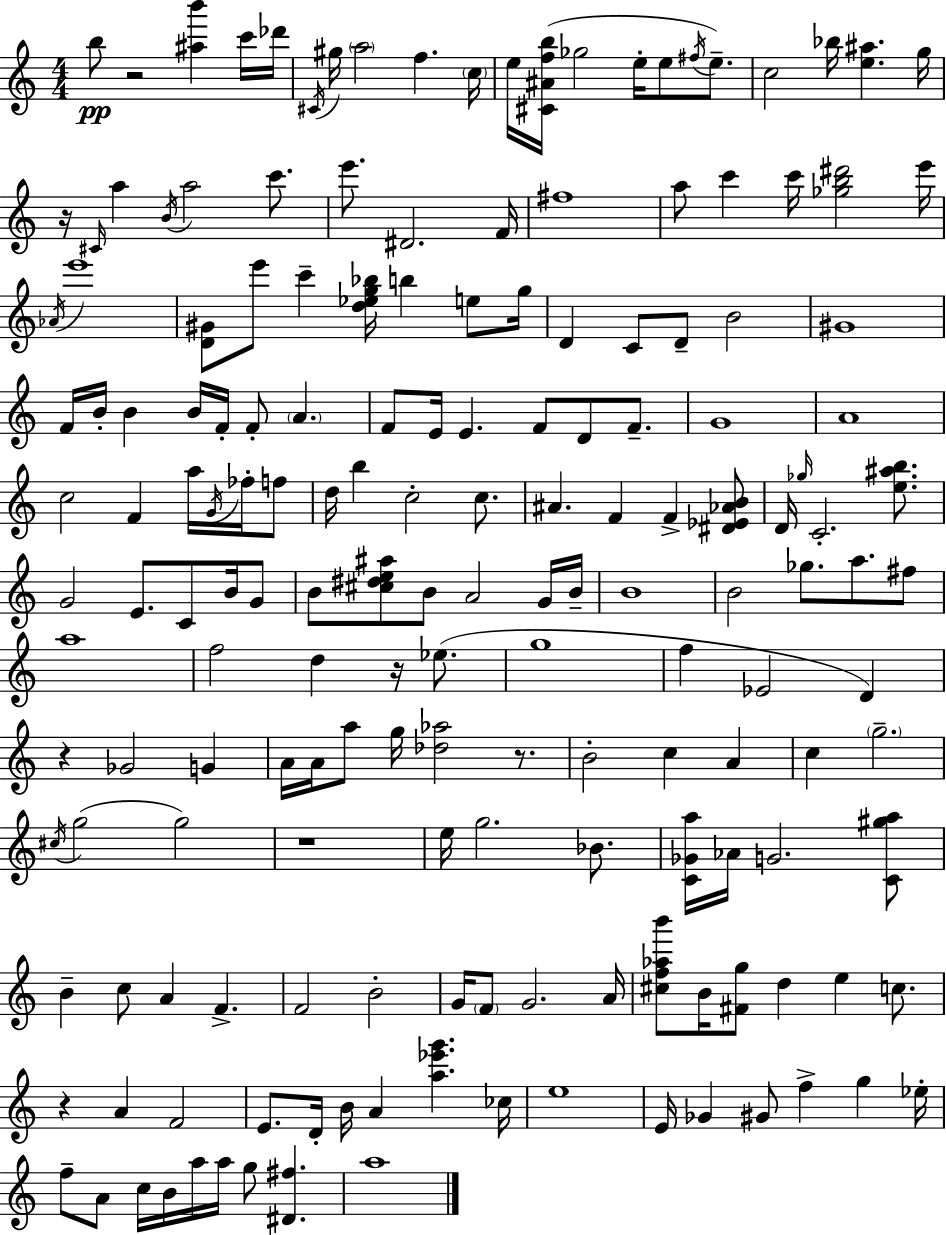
B5/e R/h [A#5,B6]/q C6/s Db6/s {C#4/s} G#5/s A5/h F5/q. C5/s E5/s [C#4,A#4,F5,B5]/s Gb5/h E5/s E5/e {F#5/s} E5/e. C5/h Bb5/s [E5,A#5]/q. G5/s R/s {C#4/s} A5/q {B4/s} A5/h C6/e. E6/e. D#4/h. F4/s F#5/w A5/e C6/q C6/s [Gb5,B5,D#6]/h E6/s {Ab4/s} E6/w [D4,G#4]/e E6/e C6/q [D5,Eb5,G5,Bb5]/s B5/q E5/e G5/s D4/q C4/e D4/e B4/h G#4/w F4/s B4/s B4/q B4/s F4/s F4/e A4/q. F4/e E4/s E4/q. F4/e D4/e F4/e. G4/w A4/w C5/h F4/q A5/s {G4/s} Fb5/s F5/e D5/s B5/q C5/h C5/e. A#4/q. F4/q F4/q [D#4,Eb4,Ab4,B4]/e D4/s {Gb5/s} C4/h. [E5,A#5,B5]/e. G4/h E4/e. C4/e B4/s G4/e B4/e [C#5,D#5,E5,A#5]/e B4/e A4/h G4/s B4/s B4/w B4/h Gb5/e. A5/e. F#5/e A5/w F5/h D5/q R/s Eb5/e. G5/w F5/q Eb4/h D4/q R/q Gb4/h G4/q A4/s A4/s A5/e G5/s [Db5,Ab5]/h R/e. B4/h C5/q A4/q C5/q G5/h. {C#5/s} G5/h G5/h R/w E5/s G5/h. Bb4/e. [C4,Gb4,A5]/s Ab4/s G4/h. [C4,G#5,A5]/e B4/q C5/e A4/q F4/q. F4/h B4/h G4/s F4/e G4/h. A4/s [C#5,F5,Ab5,B6]/e B4/s [F#4,G5]/e D5/q E5/q C5/e. R/q A4/q F4/h E4/e. D4/s B4/s A4/q [A5,Eb6,G6]/q. Cb5/s E5/w E4/s Gb4/q G#4/e F5/q G5/q Eb5/s F5/e A4/e C5/s B4/s A5/s A5/s G5/e [D#4,F#5]/q. A5/w